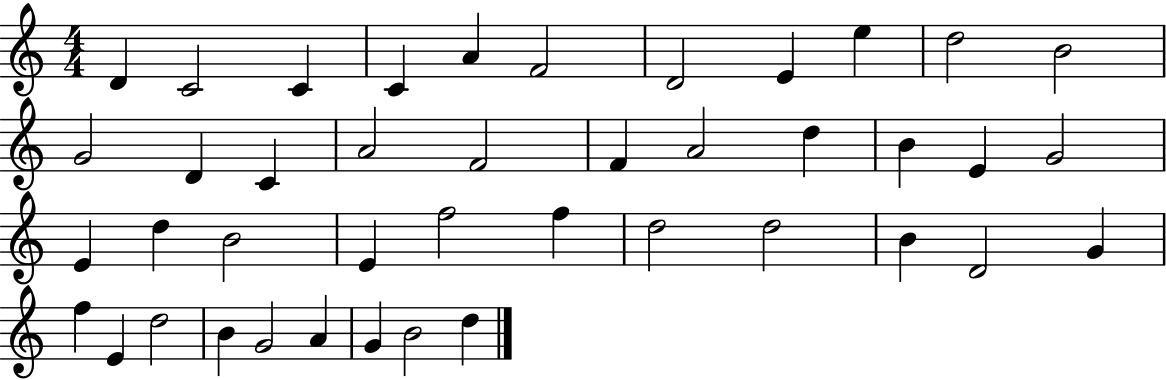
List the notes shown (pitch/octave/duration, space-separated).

D4/q C4/h C4/q C4/q A4/q F4/h D4/h E4/q E5/q D5/h B4/h G4/h D4/q C4/q A4/h F4/h F4/q A4/h D5/q B4/q E4/q G4/h E4/q D5/q B4/h E4/q F5/h F5/q D5/h D5/h B4/q D4/h G4/q F5/q E4/q D5/h B4/q G4/h A4/q G4/q B4/h D5/q